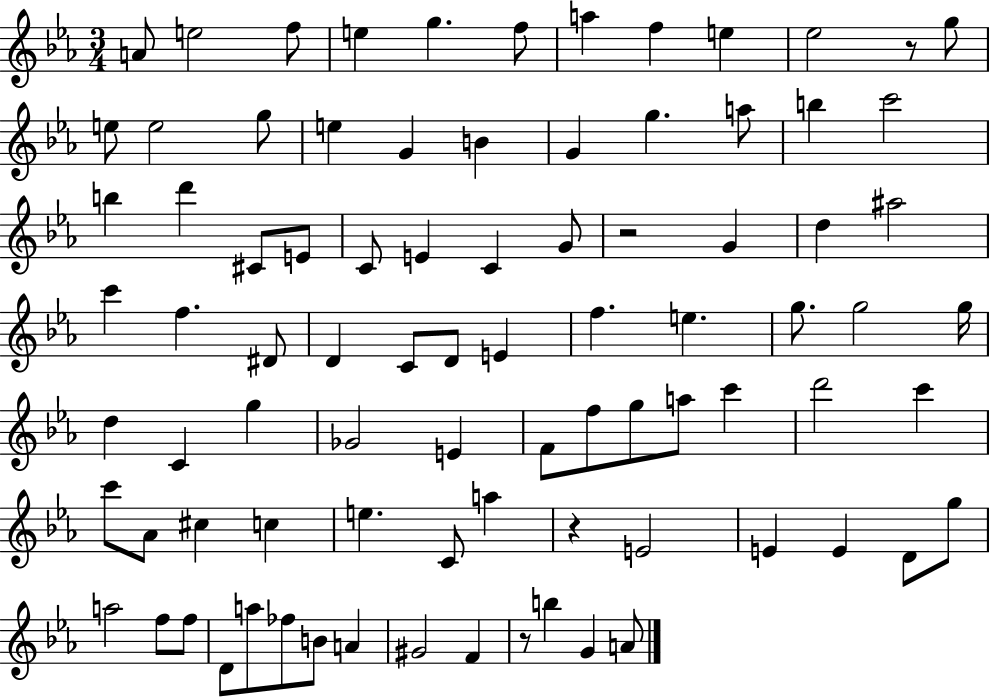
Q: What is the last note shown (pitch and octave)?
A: A4